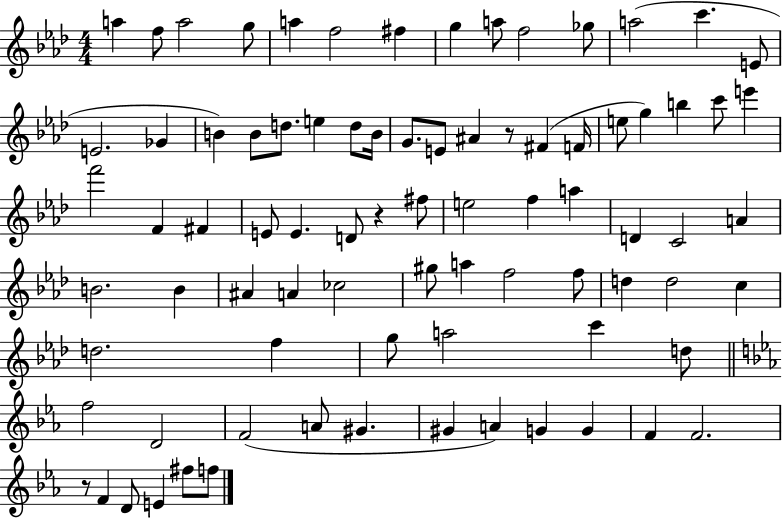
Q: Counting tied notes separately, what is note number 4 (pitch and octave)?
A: G5